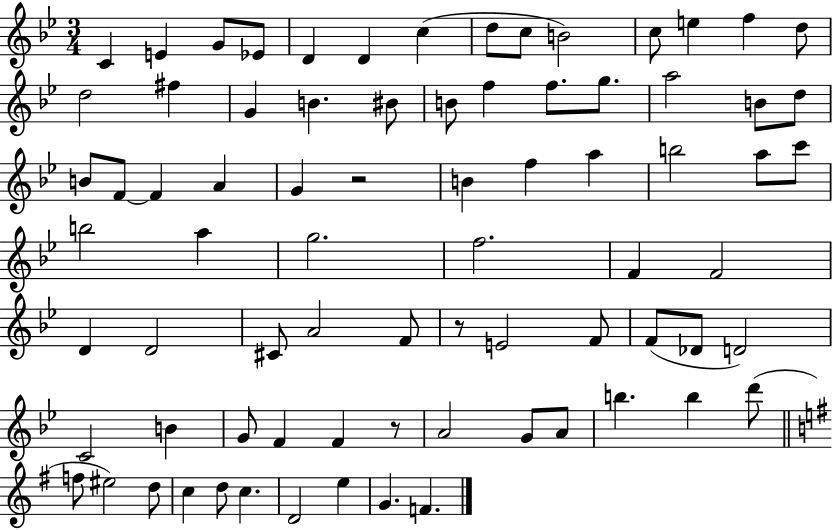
{
  \clef treble
  \numericTimeSignature
  \time 3/4
  \key bes \major
  c'4 e'4 g'8 ees'8 | d'4 d'4 c''4( | d''8 c''8 b'2) | c''8 e''4 f''4 d''8 | \break d''2 fis''4 | g'4 b'4. bis'8 | b'8 f''4 f''8. g''8. | a''2 b'8 d''8 | \break b'8 f'8~ f'4 a'4 | g'4 r2 | b'4 f''4 a''4 | b''2 a''8 c'''8 | \break b''2 a''4 | g''2. | f''2. | f'4 f'2 | \break d'4 d'2 | cis'8 a'2 f'8 | r8 e'2 f'8 | f'8( des'8 d'2) | \break c'2 b'4 | g'8 f'4 f'4 r8 | a'2 g'8 a'8 | b''4. b''4 d'''8( | \break \bar "||" \break \key g \major f''8 eis''2) d''8 | c''4 d''8 c''4. | d'2 e''4 | g'4. f'4. | \break \bar "|."
}